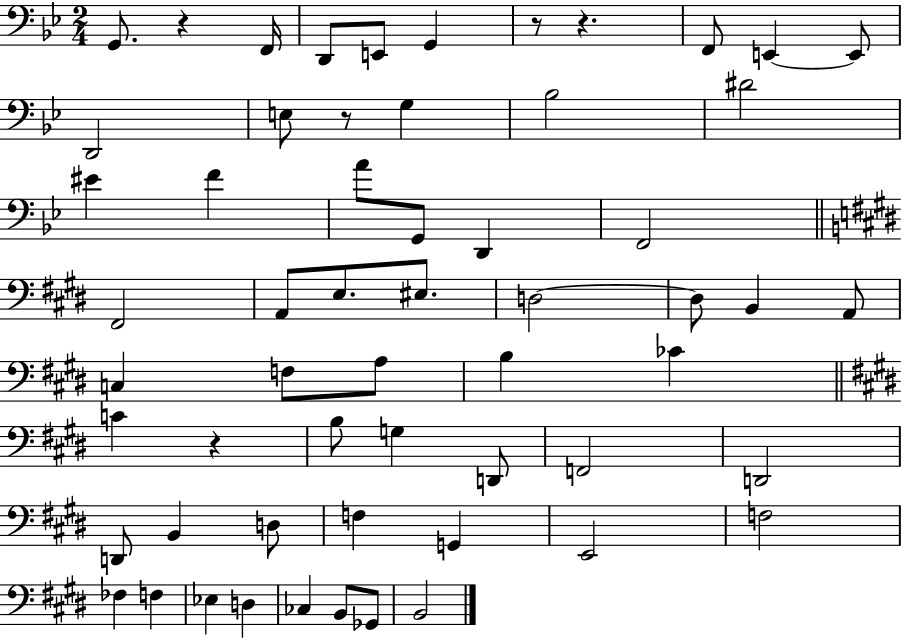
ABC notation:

X:1
T:
M:2/4
L:1/8
K:Bb clef=bass
G,,3/2 z2 F,,/2 | D,, =E,, G,,2 | z z3 | F,, =E,,2- =E,, |
D,,4 | =E, z G,2 | B,4 | ^D4 |
^E2 F2 | A G,, D,,2 | F,,4 ||
K:E clef=bass
F,,4 | A,, E,3/2 ^E,3/2 | =D,4- | =D, B,,2 A,, |
=C,2 =F, A, | B,2 _C2 ||
K:E clef=bass
=C2 z2 | B, =G,2 =D,, | =F,,4 | =D,,4 |
=D,, B,,2 =D, | =F,2 =G,,2 | E,,4 | =F,4 |
_F,2 =F,2 | _E,2 =D,2 | _C,2 B,, _G,, | B,,4 |]